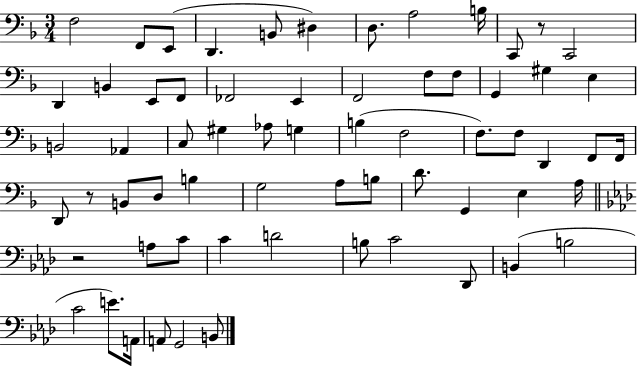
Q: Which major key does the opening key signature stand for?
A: F major